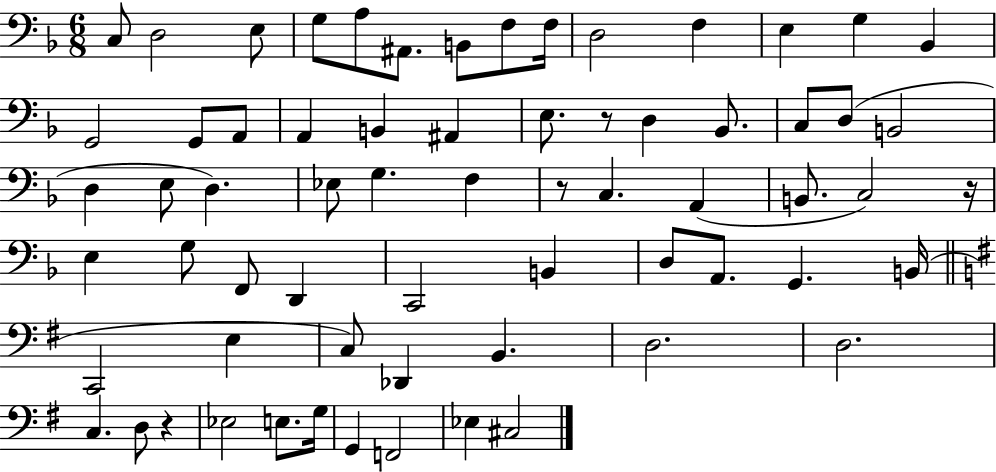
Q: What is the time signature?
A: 6/8